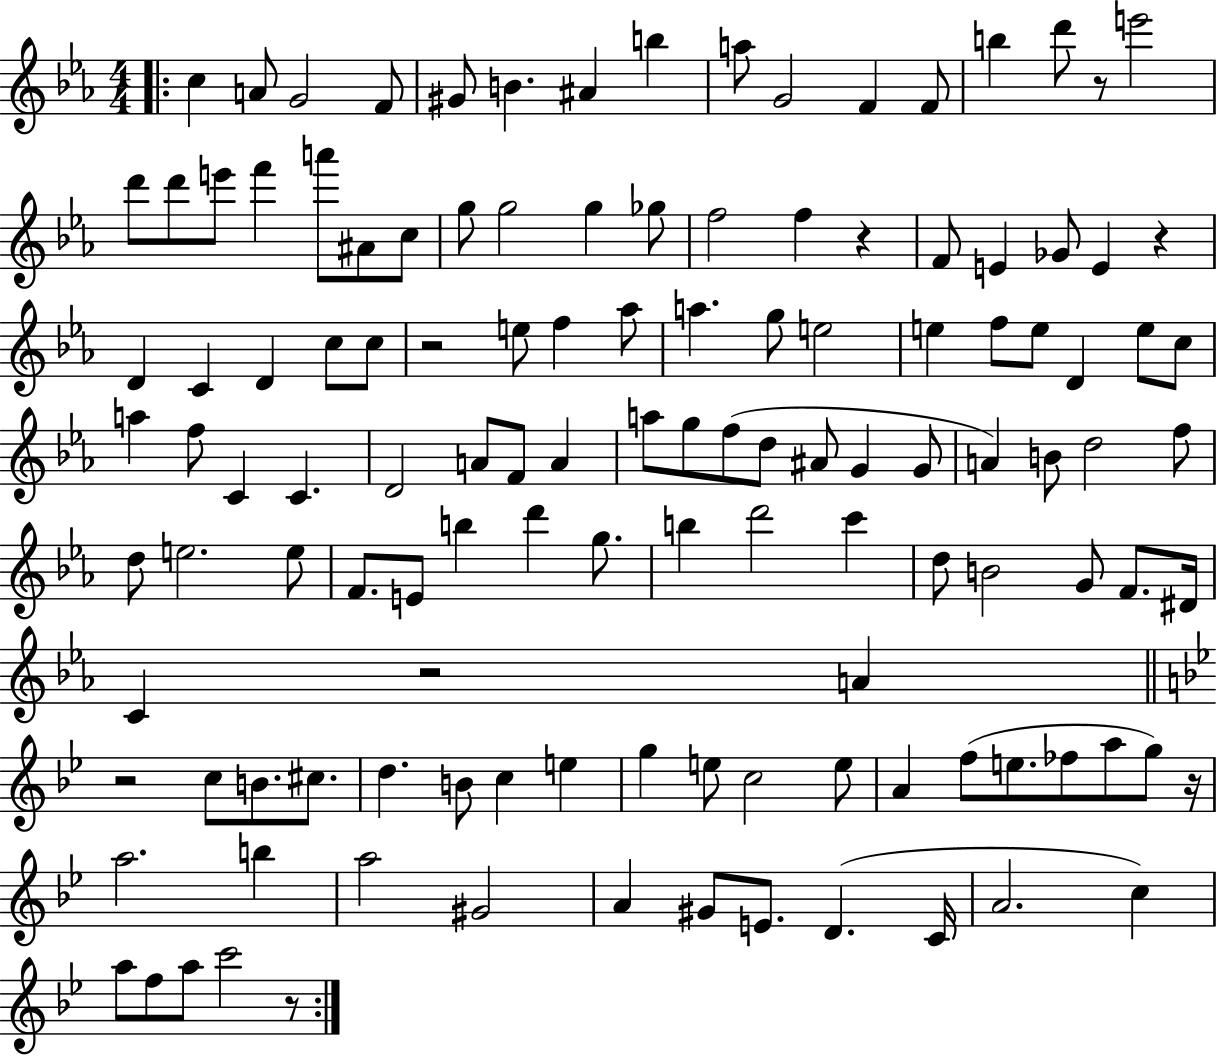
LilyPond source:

{
  \clef treble
  \numericTimeSignature
  \time 4/4
  \key ees \major
  \repeat volta 2 { \bar ".|:" c''4 a'8 g'2 f'8 | gis'8 b'4. ais'4 b''4 | a''8 g'2 f'4 f'8 | b''4 d'''8 r8 e'''2 | \break d'''8 d'''8 e'''8 f'''4 a'''8 ais'8 c''8 | g''8 g''2 g''4 ges''8 | f''2 f''4 r4 | f'8 e'4 ges'8 e'4 r4 | \break d'4 c'4 d'4 c''8 c''8 | r2 e''8 f''4 aes''8 | a''4. g''8 e''2 | e''4 f''8 e''8 d'4 e''8 c''8 | \break a''4 f''8 c'4 c'4. | d'2 a'8 f'8 a'4 | a''8 g''8 f''8( d''8 ais'8 g'4 g'8 | a'4) b'8 d''2 f''8 | \break d''8 e''2. e''8 | f'8. e'8 b''4 d'''4 g''8. | b''4 d'''2 c'''4 | d''8 b'2 g'8 f'8. dis'16 | \break c'4 r2 a'4 | \bar "||" \break \key g \minor r2 c''8 b'8. cis''8. | d''4. b'8 c''4 e''4 | g''4 e''8 c''2 e''8 | a'4 f''8( e''8. fes''8 a''8 g''8) r16 | \break a''2. b''4 | a''2 gis'2 | a'4 gis'8 e'8. d'4.( c'16 | a'2. c''4) | \break a''8 f''8 a''8 c'''2 r8 | }
}